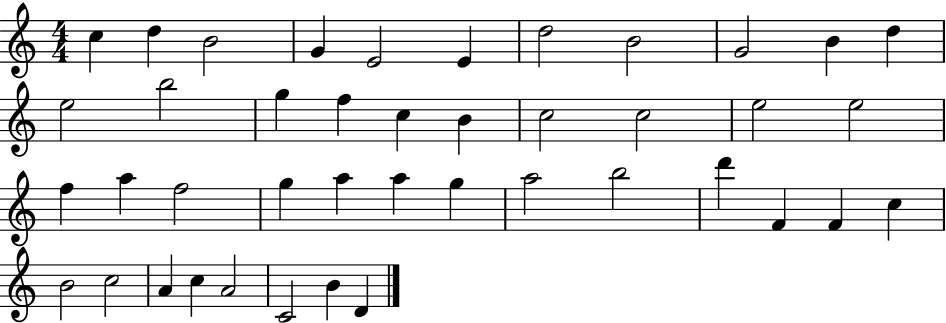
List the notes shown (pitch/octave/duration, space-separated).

C5/q D5/q B4/h G4/q E4/h E4/q D5/h B4/h G4/h B4/q D5/q E5/h B5/h G5/q F5/q C5/q B4/q C5/h C5/h E5/h E5/h F5/q A5/q F5/h G5/q A5/q A5/q G5/q A5/h B5/h D6/q F4/q F4/q C5/q B4/h C5/h A4/q C5/q A4/h C4/h B4/q D4/q